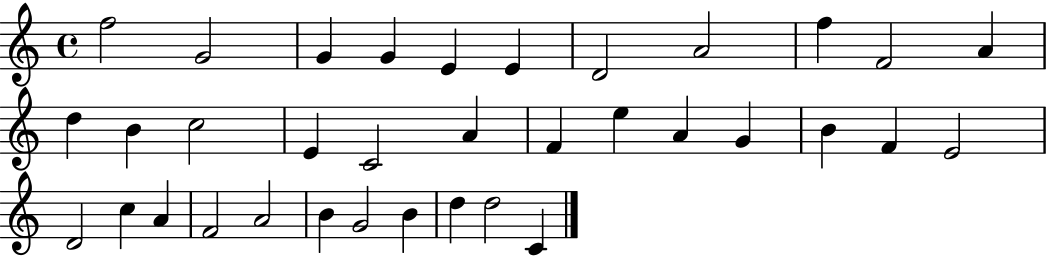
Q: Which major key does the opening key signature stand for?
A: C major